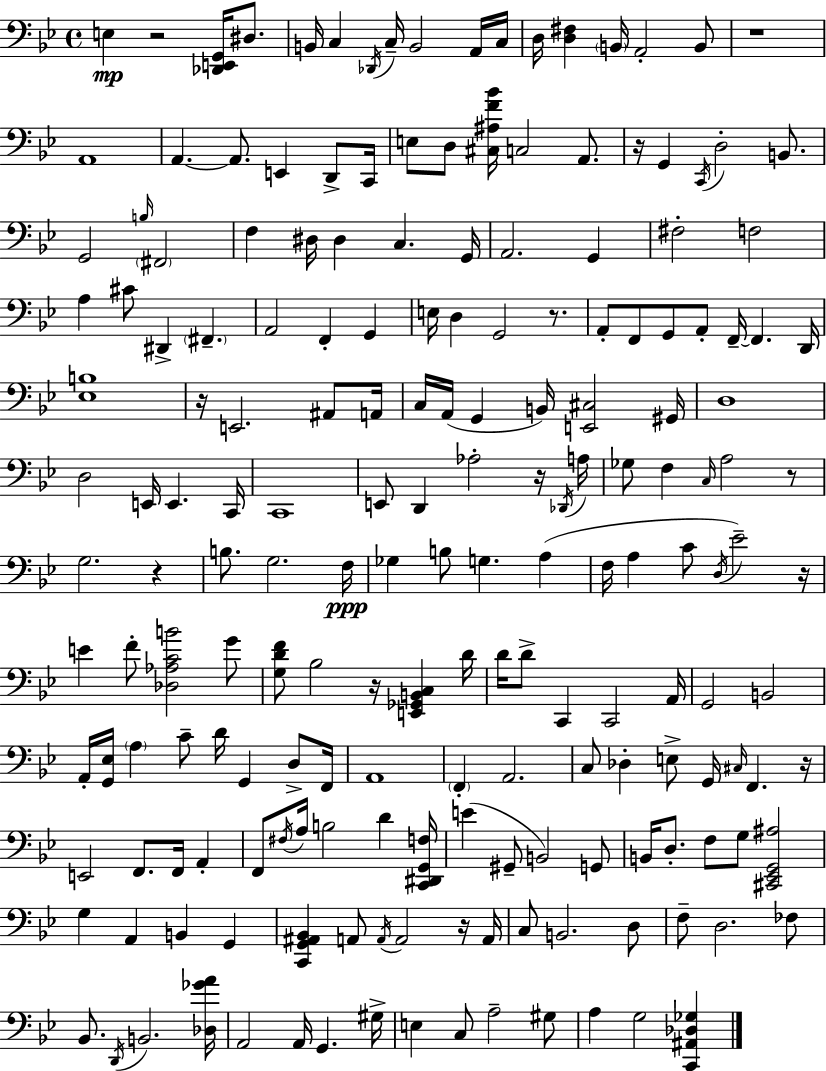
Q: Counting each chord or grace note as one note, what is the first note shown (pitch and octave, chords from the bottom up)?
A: E3